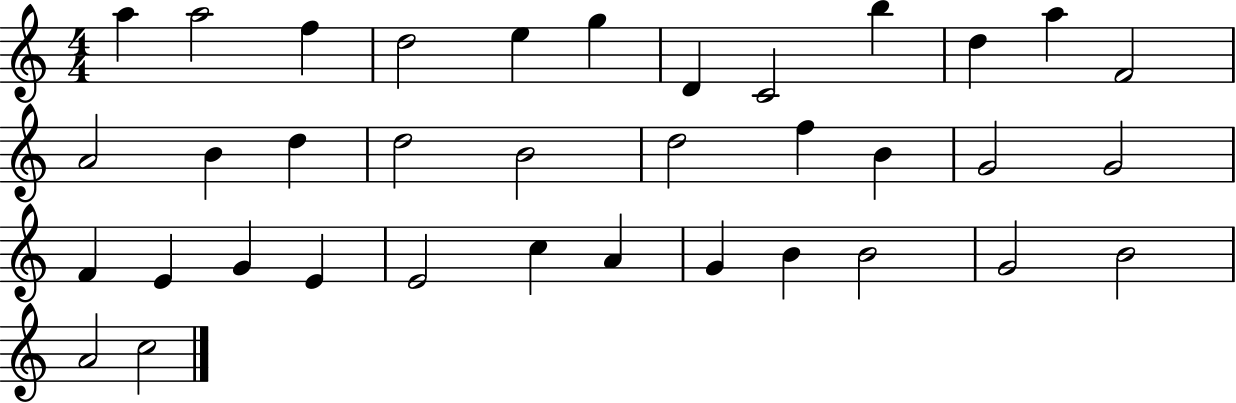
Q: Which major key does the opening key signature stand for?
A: C major